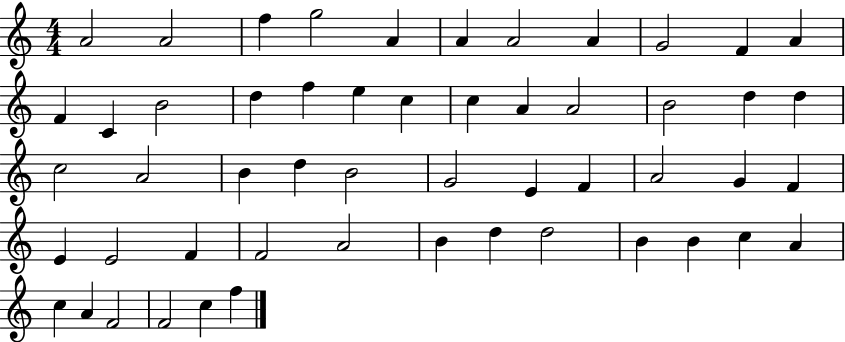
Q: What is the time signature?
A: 4/4